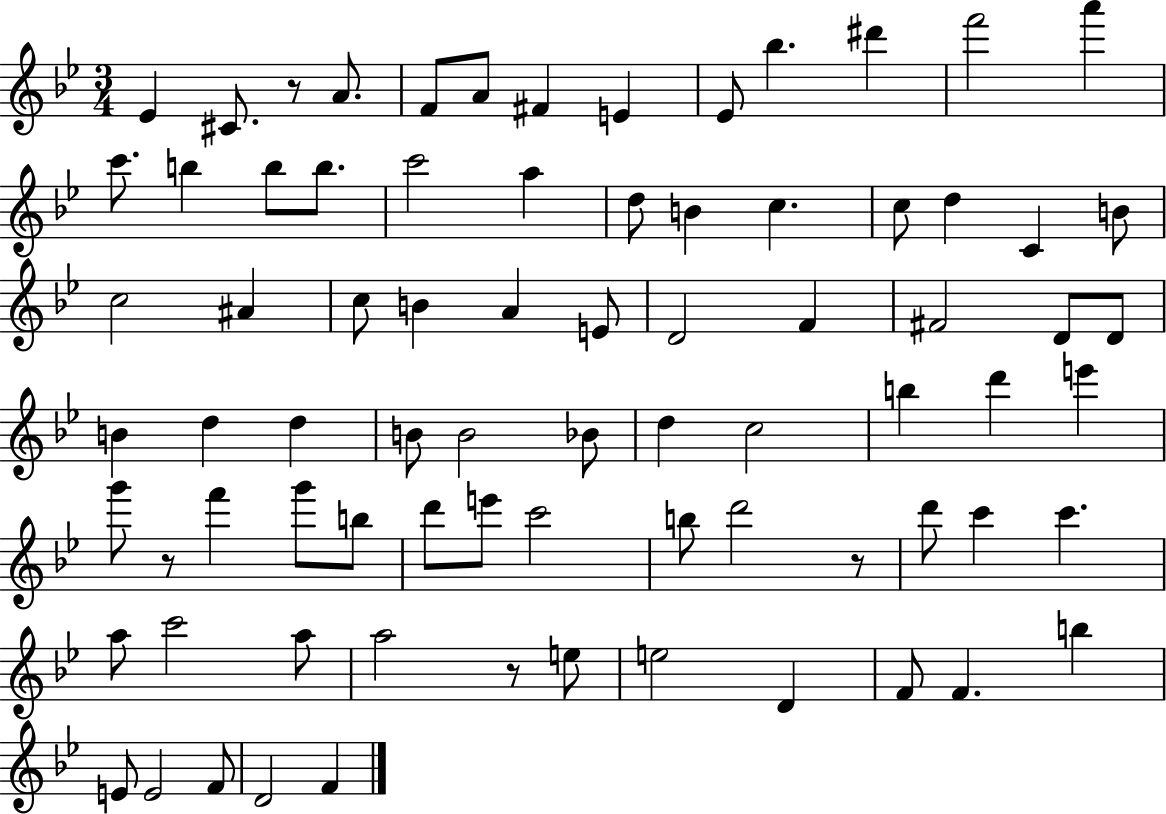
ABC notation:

X:1
T:
M:3/4
L:1/8
K:Bb
E2 ^C3/2 z A3/2 | F A ^F2 =E2 | E b3 ^d'2 | f'4 a'2 |
c'3/2 =b2 =b =b3/2 | c'4 a2 | d =B2 c3 | c d2 C2 =B |
c4 ^A2 | c =B2 A2 =E | D4 F2 | ^F4 D D |
=B2 d2 d2 | =B =B4 _B | d2 c4 | =b2 d'2 =e'2 |
g' z f'2 g' =b | d' =e' c'4 | =b d'4 z | d' c'2 c'3 |
a c'4 a | a4 z =e | =e4 D2 | F F3 =b2 |
=E =E4 F | D4 F2 |]